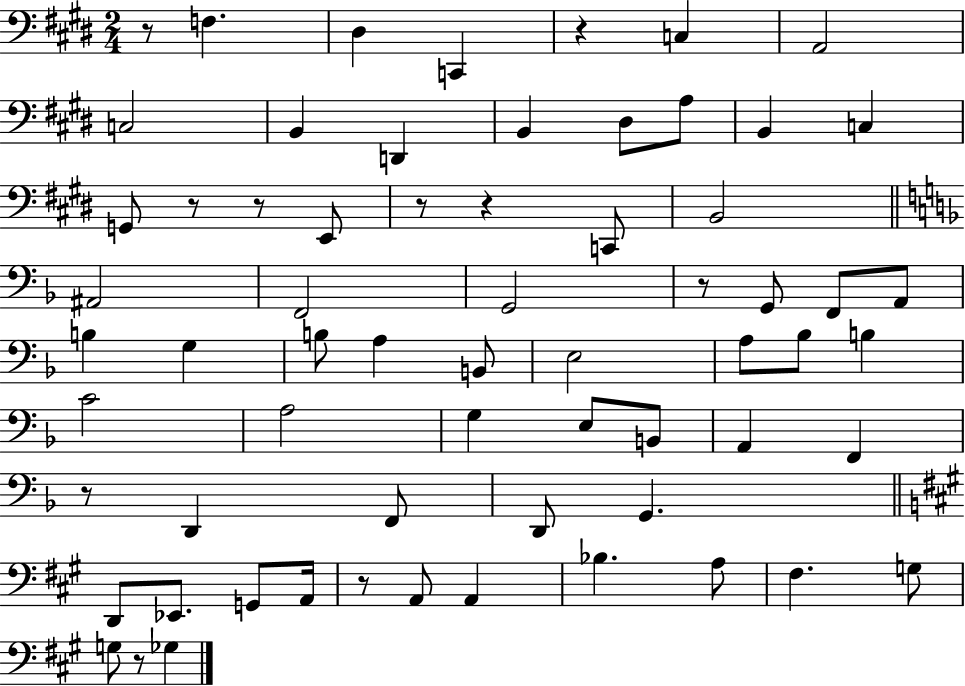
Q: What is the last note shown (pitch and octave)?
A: Gb3